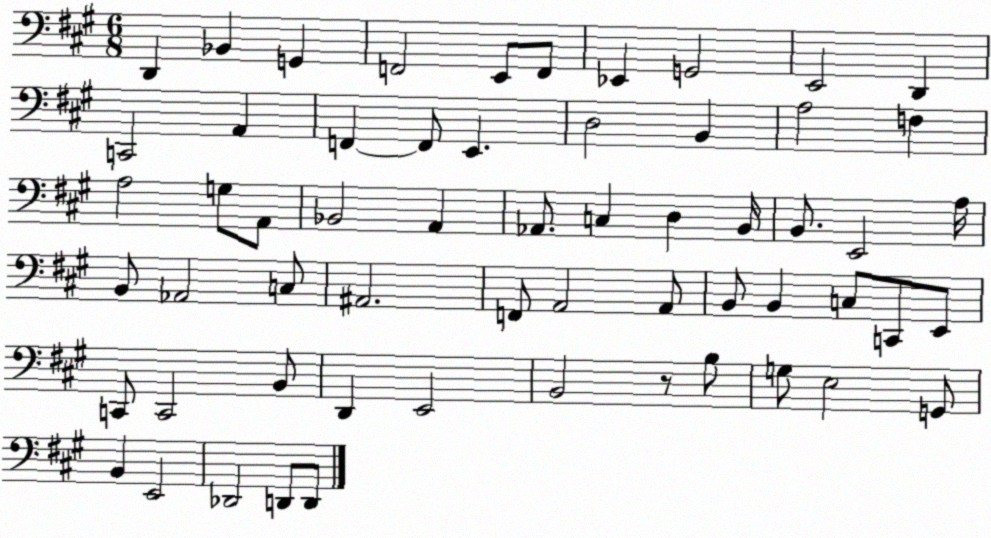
X:1
T:
M:6/8
L:1/8
K:A clef=bass
D,,2 _B,,2 =G,,2 | =F,,4 E,, =F,, | _E,,2 =G,,4 | E,,4 D,,2 |
=C,,4 A,,2 | =F,,2- =F,, E,,3 | D,4 B,,2 | A,4 =F,2 |
A,4 =G, A,, | _B,,4 A,,2 | _A,,3/2 =C,2 D,2 B,,/2 | B,,3/2 E,,4 A,/2 |
B,, _A,,4 =C, | ^A,,6 | =F,, A,,4 A,, | B,, B,,2 =C, =C,, E,, |
=C,, =C,,4 B,, | D,,2 E,,4 | B,,4 z B, | =G, E,4 =G,, |
B,,2 E,,4 | _D,,4 =D,, =D,, |]